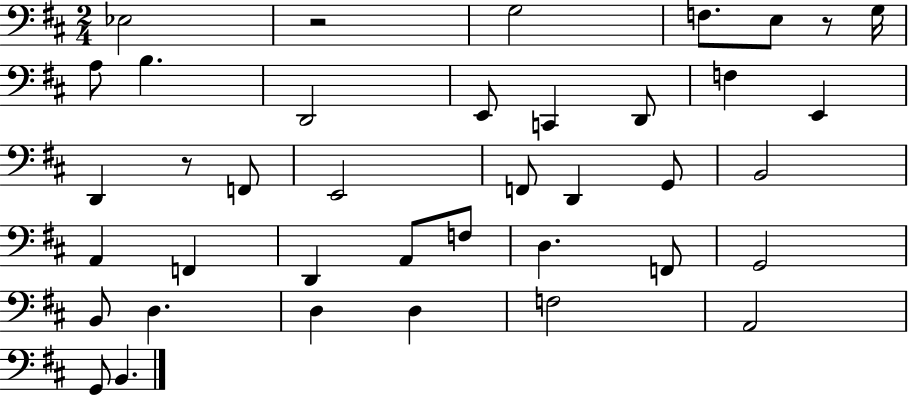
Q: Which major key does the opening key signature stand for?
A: D major